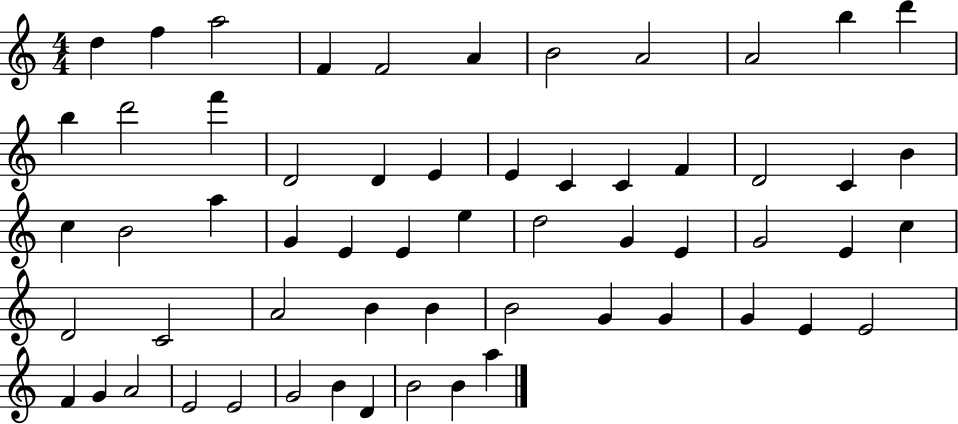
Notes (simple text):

D5/q F5/q A5/h F4/q F4/h A4/q B4/h A4/h A4/h B5/q D6/q B5/q D6/h F6/q D4/h D4/q E4/q E4/q C4/q C4/q F4/q D4/h C4/q B4/q C5/q B4/h A5/q G4/q E4/q E4/q E5/q D5/h G4/q E4/q G4/h E4/q C5/q D4/h C4/h A4/h B4/q B4/q B4/h G4/q G4/q G4/q E4/q E4/h F4/q G4/q A4/h E4/h E4/h G4/h B4/q D4/q B4/h B4/q A5/q